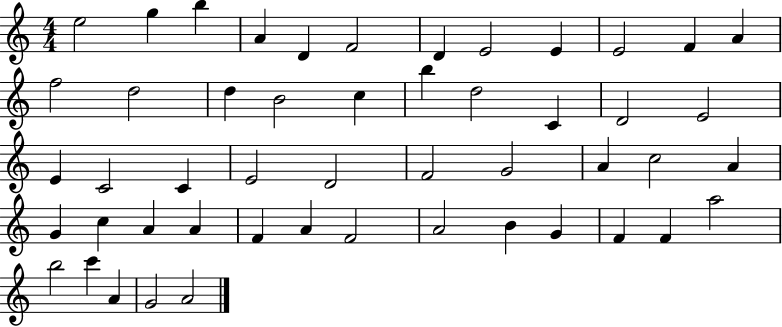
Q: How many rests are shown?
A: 0